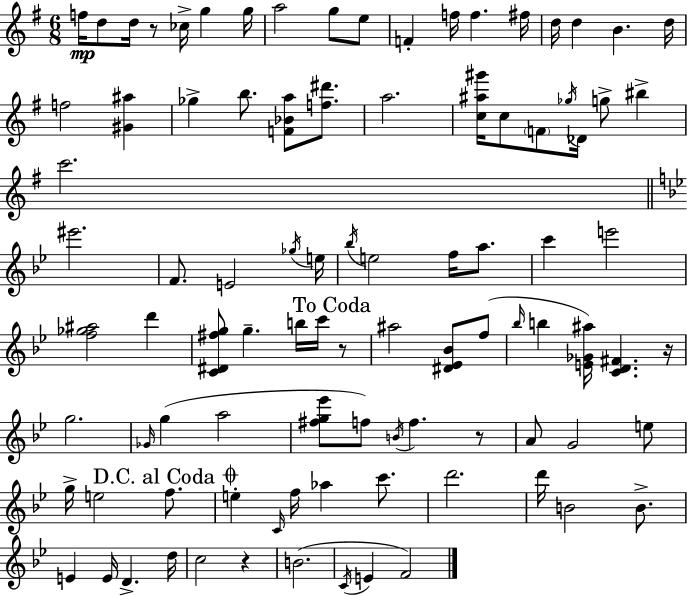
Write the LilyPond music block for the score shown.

{
  \clef treble
  \numericTimeSignature
  \time 6/8
  \key e \minor
  f''16\mp d''8 d''16 r8 ces''16-> g''4 g''16 | a''2 g''8 e''8 | f'4-. f''16 f''4. fis''16 | d''16 d''4 b'4. d''16 | \break f''2 <gis' ais''>4 | ges''4-> b''8. <f' bes' a''>8 <f'' dis'''>8. | a''2. | <c'' ais'' gis'''>16 c''8 \parenthesize f'8 \acciaccatura { ges''16 } des'16 g''8-> bis''4-> | \break c'''2. | \bar "||" \break \key bes \major eis'''2. | f'8. e'2 \acciaccatura { ges''16 } e''16 | \acciaccatura { bes''16 } e''2 f''16 a''8. | c'''4 e'''2 | \break <f'' ges'' ais''>2 d'''4 | <c' dis' fis'' g''>8 g''4.-- b''16 c'''16 r8 | \once \override Score.RehearsalMark.break-visibility = #begin-of-line-invisible \once \override Score.RehearsalMark.self-alignment-X = #RIGHT \mark "To Coda" ais''2 <dis' ees' bes'>8 f''8( | \grace { bes''16 } b''4 <e' ges' ais''>16) <c' d' fis'>4. r16 | \break g''2. | \grace { ges'16 } g''4( a''2 | <fis'' g'' ees'''>8 f''8) \acciaccatura { b'16 } f''4. r8 | a'8 g'2 e''8 | \break g''16-> e''2 f''8. | \once \override Score.RehearsalMark.break-visibility = #begin-of-line-invisible \once \override Score.RehearsalMark.self-alignment-X = #RIGHT \mark "D.C. al Coda" <>^\markup { \musicglyph "scripts.coda" } e''4-. \grace { c'16 } f''16 aes''4 c'''8. | d'''2. | d'''16 b'2 b'8.-> | \break e'4 e'16 d'4.-> d''16 | c''2 r4 | b'2.( | \acciaccatura { c'16 } e'4 f'2) | \break \bar "|."
}